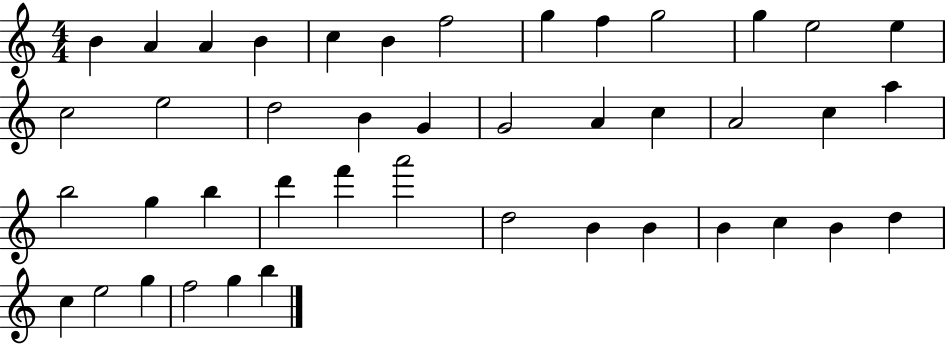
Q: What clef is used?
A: treble